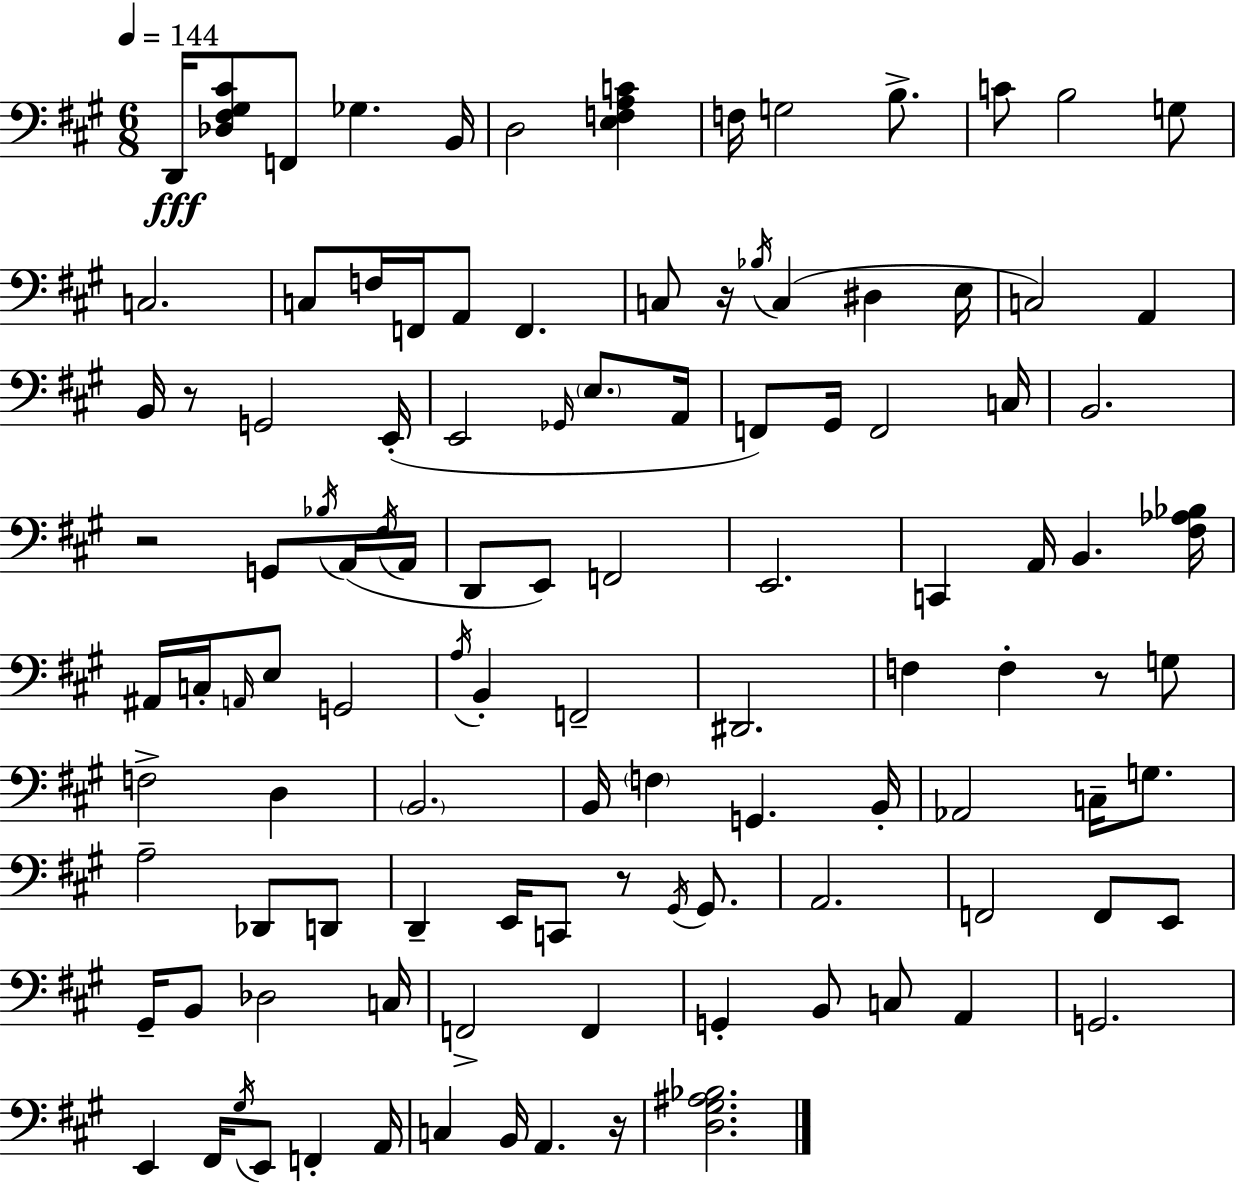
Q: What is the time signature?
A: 6/8